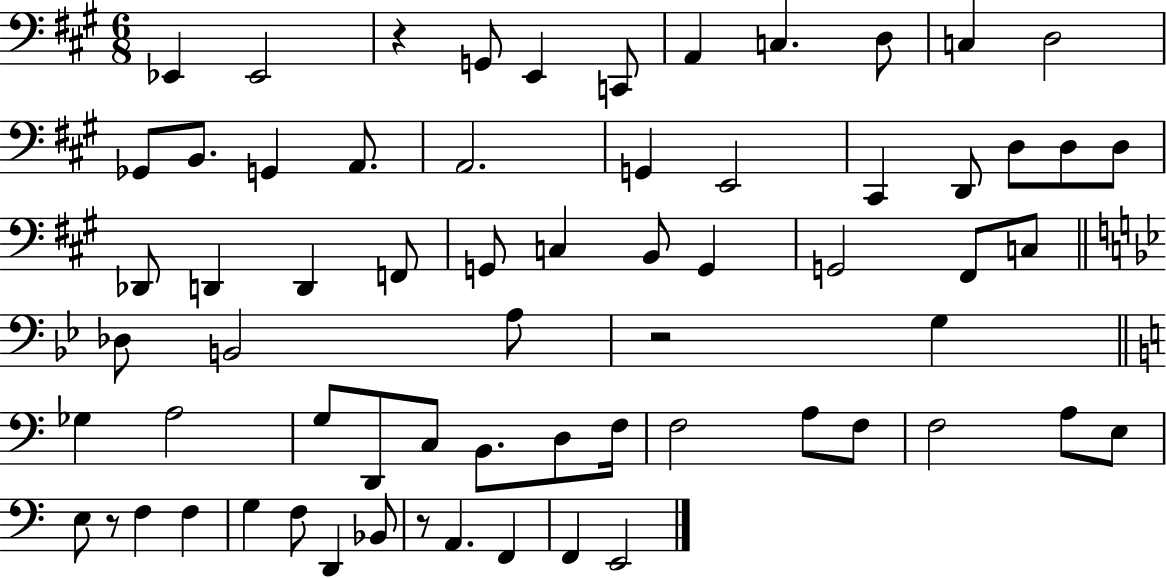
{
  \clef bass
  \numericTimeSignature
  \time 6/8
  \key a \major
  ees,4 ees,2 | r4 g,8 e,4 c,8 | a,4 c4. d8 | c4 d2 | \break ges,8 b,8. g,4 a,8. | a,2. | g,4 e,2 | cis,4 d,8 d8 d8 d8 | \break des,8 d,4 d,4 f,8 | g,8 c4 b,8 g,4 | g,2 fis,8 c8 | \bar "||" \break \key bes \major des8 b,2 a8 | r2 g4 | \bar "||" \break \key c \major ges4 a2 | g8 d,8 c8 b,8. d8 f16 | f2 a8 f8 | f2 a8 e8 | \break e8 r8 f4 f4 | g4 f8 d,4 bes,8 | r8 a,4. f,4 | f,4 e,2 | \break \bar "|."
}